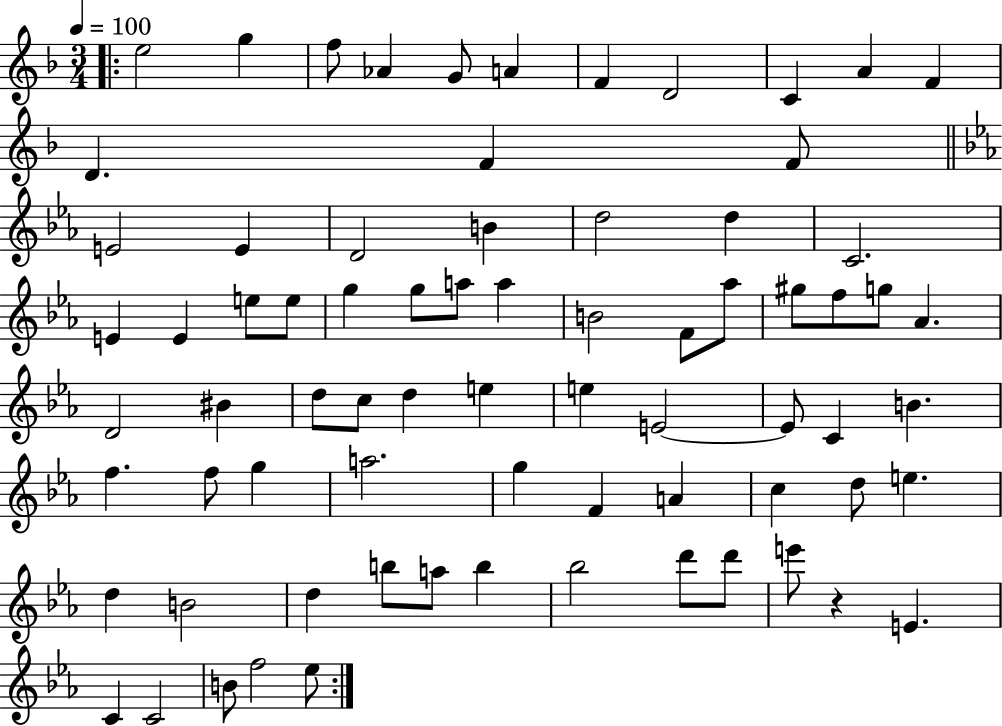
X:1
T:
M:3/4
L:1/8
Q:1/4=100
K:F
|: e4 g2 | f _A2 G =A2 | F2 D4 | C2 A2 F2 |
D3 F2 F ||
K:Eb
=E4 =E2 | D4 =B2 | d4 d2 | C6 |
=E2 =E2 =e =e | g2 g =a =a2 | =B4 F a | ^g f =g A3 |
D4 ^B2 | d c d2 =e2 | =e2 =E4- | =E C2 =B3 |
f3 f g2 | =a6 | g2 F2 =A2 | c2 d =e3 |
d2 =B4 | d2 =b =a =b2 | b4 d' d' | =e' z2 =E3 |
C2 C4 | =B f4 e :|